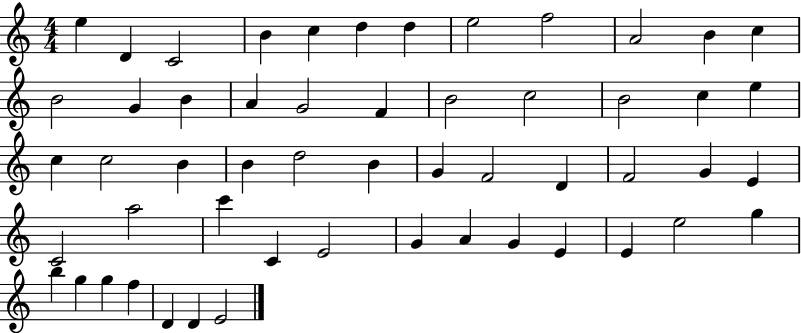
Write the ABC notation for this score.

X:1
T:
M:4/4
L:1/8
K:C
e2 D2 C4 | B2 c2 d2 d2 | e4 f4 | A4 B2 c2 |
B4 G2 B2 | A2 G4 F2 | B4 c4 | B4 c2 e2 |
c2 c4 B2 | B2 d4 B2 | G2 F4 D2 | F4 G2 E2 |
C4 a4 | c'2 C2 E4 | G2 A2 G2 E2 | E2 e4 g2 |
b2 g2 g2 f2 | D2 D2 E4 |]